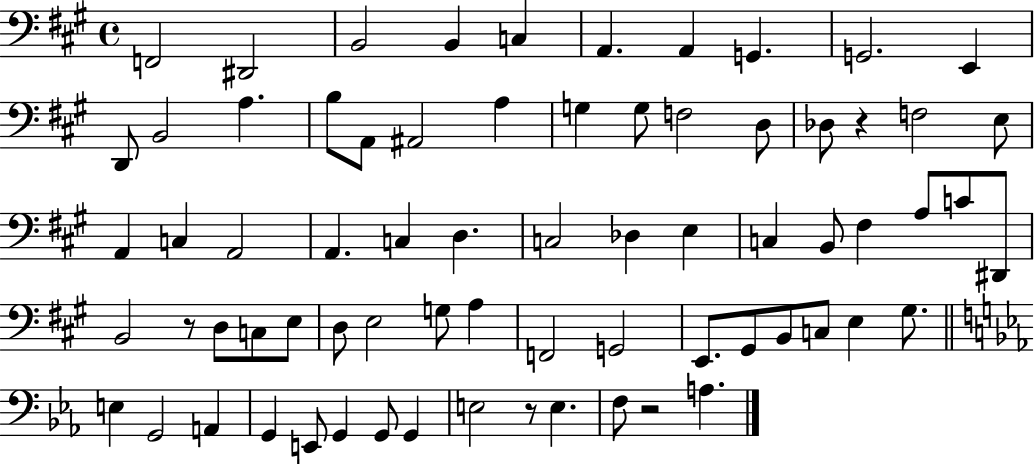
{
  \clef bass
  \time 4/4
  \defaultTimeSignature
  \key a \major
  f,2 dis,2 | b,2 b,4 c4 | a,4. a,4 g,4. | g,2. e,4 | \break d,8 b,2 a4. | b8 a,8 ais,2 a4 | g4 g8 f2 d8 | des8 r4 f2 e8 | \break a,4 c4 a,2 | a,4. c4 d4. | c2 des4 e4 | c4 b,8 fis4 a8 c'8 dis,8 | \break b,2 r8 d8 c8 e8 | d8 e2 g8 a4 | f,2 g,2 | e,8. gis,8 b,8 c8 e4 gis8. | \break \bar "||" \break \key c \minor e4 g,2 a,4 | g,4 e,8 g,4 g,8 g,4 | e2 r8 e4. | f8 r2 a4. | \break \bar "|."
}